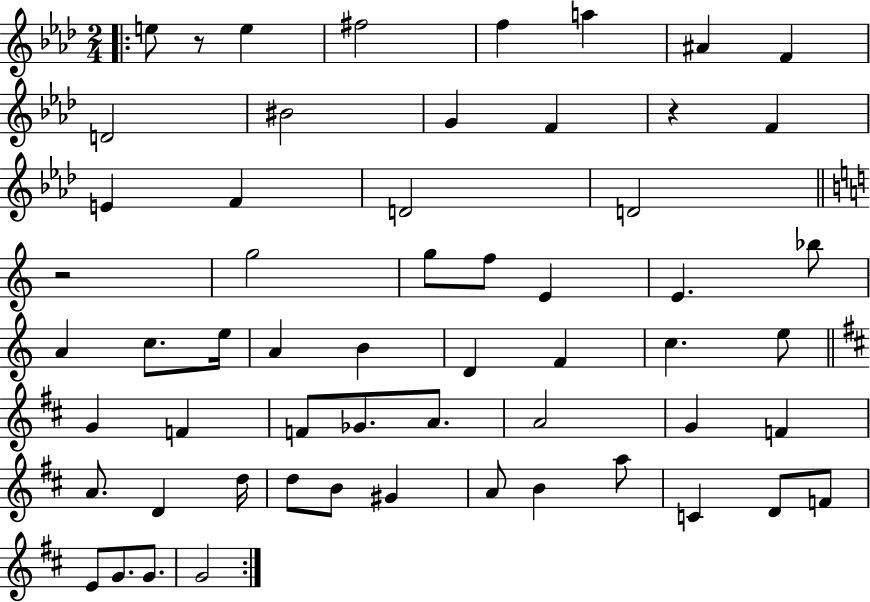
{
  \clef treble
  \numericTimeSignature
  \time 2/4
  \key aes \major
  \repeat volta 2 { \bar ".|:" e''8 r8 e''4 | fis''2 | f''4 a''4 | ais'4 f'4 | \break d'2 | bis'2 | g'4 f'4 | r4 f'4 | \break e'4 f'4 | d'2 | d'2 | \bar "||" \break \key a \minor r2 | g''2 | g''8 f''8 e'4 | e'4. bes''8 | \break a'4 c''8. e''16 | a'4 b'4 | d'4 f'4 | c''4. e''8 | \break \bar "||" \break \key d \major g'4 f'4 | f'8 ges'8. a'8. | a'2 | g'4 f'4 | \break a'8. d'4 d''16 | d''8 b'8 gis'4 | a'8 b'4 a''8 | c'4 d'8 f'8 | \break e'8 g'8. g'8. | g'2 | }
}